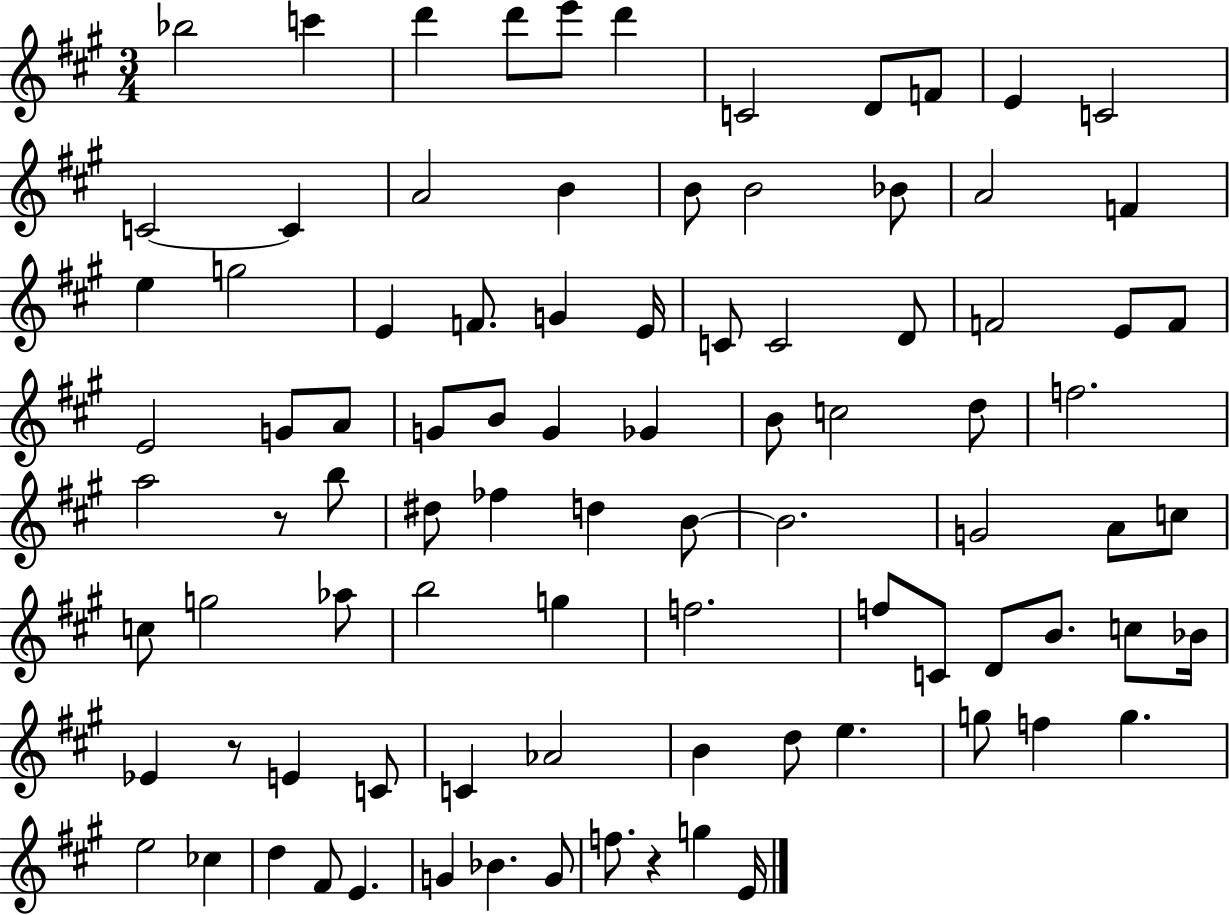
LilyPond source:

{
  \clef treble
  \numericTimeSignature
  \time 3/4
  \key a \major
  bes''2 c'''4 | d'''4 d'''8 e'''8 d'''4 | c'2 d'8 f'8 | e'4 c'2 | \break c'2~ c'4 | a'2 b'4 | b'8 b'2 bes'8 | a'2 f'4 | \break e''4 g''2 | e'4 f'8. g'4 e'16 | c'8 c'2 d'8 | f'2 e'8 f'8 | \break e'2 g'8 a'8 | g'8 b'8 g'4 ges'4 | b'8 c''2 d''8 | f''2. | \break a''2 r8 b''8 | dis''8 fes''4 d''4 b'8~ | b'2. | g'2 a'8 c''8 | \break c''8 g''2 aes''8 | b''2 g''4 | f''2. | f''8 c'8 d'8 b'8. c''8 bes'16 | \break ees'4 r8 e'4 c'8 | c'4 aes'2 | b'4 d''8 e''4. | g''8 f''4 g''4. | \break e''2 ces''4 | d''4 fis'8 e'4. | g'4 bes'4. g'8 | f''8. r4 g''4 e'16 | \break \bar "|."
}